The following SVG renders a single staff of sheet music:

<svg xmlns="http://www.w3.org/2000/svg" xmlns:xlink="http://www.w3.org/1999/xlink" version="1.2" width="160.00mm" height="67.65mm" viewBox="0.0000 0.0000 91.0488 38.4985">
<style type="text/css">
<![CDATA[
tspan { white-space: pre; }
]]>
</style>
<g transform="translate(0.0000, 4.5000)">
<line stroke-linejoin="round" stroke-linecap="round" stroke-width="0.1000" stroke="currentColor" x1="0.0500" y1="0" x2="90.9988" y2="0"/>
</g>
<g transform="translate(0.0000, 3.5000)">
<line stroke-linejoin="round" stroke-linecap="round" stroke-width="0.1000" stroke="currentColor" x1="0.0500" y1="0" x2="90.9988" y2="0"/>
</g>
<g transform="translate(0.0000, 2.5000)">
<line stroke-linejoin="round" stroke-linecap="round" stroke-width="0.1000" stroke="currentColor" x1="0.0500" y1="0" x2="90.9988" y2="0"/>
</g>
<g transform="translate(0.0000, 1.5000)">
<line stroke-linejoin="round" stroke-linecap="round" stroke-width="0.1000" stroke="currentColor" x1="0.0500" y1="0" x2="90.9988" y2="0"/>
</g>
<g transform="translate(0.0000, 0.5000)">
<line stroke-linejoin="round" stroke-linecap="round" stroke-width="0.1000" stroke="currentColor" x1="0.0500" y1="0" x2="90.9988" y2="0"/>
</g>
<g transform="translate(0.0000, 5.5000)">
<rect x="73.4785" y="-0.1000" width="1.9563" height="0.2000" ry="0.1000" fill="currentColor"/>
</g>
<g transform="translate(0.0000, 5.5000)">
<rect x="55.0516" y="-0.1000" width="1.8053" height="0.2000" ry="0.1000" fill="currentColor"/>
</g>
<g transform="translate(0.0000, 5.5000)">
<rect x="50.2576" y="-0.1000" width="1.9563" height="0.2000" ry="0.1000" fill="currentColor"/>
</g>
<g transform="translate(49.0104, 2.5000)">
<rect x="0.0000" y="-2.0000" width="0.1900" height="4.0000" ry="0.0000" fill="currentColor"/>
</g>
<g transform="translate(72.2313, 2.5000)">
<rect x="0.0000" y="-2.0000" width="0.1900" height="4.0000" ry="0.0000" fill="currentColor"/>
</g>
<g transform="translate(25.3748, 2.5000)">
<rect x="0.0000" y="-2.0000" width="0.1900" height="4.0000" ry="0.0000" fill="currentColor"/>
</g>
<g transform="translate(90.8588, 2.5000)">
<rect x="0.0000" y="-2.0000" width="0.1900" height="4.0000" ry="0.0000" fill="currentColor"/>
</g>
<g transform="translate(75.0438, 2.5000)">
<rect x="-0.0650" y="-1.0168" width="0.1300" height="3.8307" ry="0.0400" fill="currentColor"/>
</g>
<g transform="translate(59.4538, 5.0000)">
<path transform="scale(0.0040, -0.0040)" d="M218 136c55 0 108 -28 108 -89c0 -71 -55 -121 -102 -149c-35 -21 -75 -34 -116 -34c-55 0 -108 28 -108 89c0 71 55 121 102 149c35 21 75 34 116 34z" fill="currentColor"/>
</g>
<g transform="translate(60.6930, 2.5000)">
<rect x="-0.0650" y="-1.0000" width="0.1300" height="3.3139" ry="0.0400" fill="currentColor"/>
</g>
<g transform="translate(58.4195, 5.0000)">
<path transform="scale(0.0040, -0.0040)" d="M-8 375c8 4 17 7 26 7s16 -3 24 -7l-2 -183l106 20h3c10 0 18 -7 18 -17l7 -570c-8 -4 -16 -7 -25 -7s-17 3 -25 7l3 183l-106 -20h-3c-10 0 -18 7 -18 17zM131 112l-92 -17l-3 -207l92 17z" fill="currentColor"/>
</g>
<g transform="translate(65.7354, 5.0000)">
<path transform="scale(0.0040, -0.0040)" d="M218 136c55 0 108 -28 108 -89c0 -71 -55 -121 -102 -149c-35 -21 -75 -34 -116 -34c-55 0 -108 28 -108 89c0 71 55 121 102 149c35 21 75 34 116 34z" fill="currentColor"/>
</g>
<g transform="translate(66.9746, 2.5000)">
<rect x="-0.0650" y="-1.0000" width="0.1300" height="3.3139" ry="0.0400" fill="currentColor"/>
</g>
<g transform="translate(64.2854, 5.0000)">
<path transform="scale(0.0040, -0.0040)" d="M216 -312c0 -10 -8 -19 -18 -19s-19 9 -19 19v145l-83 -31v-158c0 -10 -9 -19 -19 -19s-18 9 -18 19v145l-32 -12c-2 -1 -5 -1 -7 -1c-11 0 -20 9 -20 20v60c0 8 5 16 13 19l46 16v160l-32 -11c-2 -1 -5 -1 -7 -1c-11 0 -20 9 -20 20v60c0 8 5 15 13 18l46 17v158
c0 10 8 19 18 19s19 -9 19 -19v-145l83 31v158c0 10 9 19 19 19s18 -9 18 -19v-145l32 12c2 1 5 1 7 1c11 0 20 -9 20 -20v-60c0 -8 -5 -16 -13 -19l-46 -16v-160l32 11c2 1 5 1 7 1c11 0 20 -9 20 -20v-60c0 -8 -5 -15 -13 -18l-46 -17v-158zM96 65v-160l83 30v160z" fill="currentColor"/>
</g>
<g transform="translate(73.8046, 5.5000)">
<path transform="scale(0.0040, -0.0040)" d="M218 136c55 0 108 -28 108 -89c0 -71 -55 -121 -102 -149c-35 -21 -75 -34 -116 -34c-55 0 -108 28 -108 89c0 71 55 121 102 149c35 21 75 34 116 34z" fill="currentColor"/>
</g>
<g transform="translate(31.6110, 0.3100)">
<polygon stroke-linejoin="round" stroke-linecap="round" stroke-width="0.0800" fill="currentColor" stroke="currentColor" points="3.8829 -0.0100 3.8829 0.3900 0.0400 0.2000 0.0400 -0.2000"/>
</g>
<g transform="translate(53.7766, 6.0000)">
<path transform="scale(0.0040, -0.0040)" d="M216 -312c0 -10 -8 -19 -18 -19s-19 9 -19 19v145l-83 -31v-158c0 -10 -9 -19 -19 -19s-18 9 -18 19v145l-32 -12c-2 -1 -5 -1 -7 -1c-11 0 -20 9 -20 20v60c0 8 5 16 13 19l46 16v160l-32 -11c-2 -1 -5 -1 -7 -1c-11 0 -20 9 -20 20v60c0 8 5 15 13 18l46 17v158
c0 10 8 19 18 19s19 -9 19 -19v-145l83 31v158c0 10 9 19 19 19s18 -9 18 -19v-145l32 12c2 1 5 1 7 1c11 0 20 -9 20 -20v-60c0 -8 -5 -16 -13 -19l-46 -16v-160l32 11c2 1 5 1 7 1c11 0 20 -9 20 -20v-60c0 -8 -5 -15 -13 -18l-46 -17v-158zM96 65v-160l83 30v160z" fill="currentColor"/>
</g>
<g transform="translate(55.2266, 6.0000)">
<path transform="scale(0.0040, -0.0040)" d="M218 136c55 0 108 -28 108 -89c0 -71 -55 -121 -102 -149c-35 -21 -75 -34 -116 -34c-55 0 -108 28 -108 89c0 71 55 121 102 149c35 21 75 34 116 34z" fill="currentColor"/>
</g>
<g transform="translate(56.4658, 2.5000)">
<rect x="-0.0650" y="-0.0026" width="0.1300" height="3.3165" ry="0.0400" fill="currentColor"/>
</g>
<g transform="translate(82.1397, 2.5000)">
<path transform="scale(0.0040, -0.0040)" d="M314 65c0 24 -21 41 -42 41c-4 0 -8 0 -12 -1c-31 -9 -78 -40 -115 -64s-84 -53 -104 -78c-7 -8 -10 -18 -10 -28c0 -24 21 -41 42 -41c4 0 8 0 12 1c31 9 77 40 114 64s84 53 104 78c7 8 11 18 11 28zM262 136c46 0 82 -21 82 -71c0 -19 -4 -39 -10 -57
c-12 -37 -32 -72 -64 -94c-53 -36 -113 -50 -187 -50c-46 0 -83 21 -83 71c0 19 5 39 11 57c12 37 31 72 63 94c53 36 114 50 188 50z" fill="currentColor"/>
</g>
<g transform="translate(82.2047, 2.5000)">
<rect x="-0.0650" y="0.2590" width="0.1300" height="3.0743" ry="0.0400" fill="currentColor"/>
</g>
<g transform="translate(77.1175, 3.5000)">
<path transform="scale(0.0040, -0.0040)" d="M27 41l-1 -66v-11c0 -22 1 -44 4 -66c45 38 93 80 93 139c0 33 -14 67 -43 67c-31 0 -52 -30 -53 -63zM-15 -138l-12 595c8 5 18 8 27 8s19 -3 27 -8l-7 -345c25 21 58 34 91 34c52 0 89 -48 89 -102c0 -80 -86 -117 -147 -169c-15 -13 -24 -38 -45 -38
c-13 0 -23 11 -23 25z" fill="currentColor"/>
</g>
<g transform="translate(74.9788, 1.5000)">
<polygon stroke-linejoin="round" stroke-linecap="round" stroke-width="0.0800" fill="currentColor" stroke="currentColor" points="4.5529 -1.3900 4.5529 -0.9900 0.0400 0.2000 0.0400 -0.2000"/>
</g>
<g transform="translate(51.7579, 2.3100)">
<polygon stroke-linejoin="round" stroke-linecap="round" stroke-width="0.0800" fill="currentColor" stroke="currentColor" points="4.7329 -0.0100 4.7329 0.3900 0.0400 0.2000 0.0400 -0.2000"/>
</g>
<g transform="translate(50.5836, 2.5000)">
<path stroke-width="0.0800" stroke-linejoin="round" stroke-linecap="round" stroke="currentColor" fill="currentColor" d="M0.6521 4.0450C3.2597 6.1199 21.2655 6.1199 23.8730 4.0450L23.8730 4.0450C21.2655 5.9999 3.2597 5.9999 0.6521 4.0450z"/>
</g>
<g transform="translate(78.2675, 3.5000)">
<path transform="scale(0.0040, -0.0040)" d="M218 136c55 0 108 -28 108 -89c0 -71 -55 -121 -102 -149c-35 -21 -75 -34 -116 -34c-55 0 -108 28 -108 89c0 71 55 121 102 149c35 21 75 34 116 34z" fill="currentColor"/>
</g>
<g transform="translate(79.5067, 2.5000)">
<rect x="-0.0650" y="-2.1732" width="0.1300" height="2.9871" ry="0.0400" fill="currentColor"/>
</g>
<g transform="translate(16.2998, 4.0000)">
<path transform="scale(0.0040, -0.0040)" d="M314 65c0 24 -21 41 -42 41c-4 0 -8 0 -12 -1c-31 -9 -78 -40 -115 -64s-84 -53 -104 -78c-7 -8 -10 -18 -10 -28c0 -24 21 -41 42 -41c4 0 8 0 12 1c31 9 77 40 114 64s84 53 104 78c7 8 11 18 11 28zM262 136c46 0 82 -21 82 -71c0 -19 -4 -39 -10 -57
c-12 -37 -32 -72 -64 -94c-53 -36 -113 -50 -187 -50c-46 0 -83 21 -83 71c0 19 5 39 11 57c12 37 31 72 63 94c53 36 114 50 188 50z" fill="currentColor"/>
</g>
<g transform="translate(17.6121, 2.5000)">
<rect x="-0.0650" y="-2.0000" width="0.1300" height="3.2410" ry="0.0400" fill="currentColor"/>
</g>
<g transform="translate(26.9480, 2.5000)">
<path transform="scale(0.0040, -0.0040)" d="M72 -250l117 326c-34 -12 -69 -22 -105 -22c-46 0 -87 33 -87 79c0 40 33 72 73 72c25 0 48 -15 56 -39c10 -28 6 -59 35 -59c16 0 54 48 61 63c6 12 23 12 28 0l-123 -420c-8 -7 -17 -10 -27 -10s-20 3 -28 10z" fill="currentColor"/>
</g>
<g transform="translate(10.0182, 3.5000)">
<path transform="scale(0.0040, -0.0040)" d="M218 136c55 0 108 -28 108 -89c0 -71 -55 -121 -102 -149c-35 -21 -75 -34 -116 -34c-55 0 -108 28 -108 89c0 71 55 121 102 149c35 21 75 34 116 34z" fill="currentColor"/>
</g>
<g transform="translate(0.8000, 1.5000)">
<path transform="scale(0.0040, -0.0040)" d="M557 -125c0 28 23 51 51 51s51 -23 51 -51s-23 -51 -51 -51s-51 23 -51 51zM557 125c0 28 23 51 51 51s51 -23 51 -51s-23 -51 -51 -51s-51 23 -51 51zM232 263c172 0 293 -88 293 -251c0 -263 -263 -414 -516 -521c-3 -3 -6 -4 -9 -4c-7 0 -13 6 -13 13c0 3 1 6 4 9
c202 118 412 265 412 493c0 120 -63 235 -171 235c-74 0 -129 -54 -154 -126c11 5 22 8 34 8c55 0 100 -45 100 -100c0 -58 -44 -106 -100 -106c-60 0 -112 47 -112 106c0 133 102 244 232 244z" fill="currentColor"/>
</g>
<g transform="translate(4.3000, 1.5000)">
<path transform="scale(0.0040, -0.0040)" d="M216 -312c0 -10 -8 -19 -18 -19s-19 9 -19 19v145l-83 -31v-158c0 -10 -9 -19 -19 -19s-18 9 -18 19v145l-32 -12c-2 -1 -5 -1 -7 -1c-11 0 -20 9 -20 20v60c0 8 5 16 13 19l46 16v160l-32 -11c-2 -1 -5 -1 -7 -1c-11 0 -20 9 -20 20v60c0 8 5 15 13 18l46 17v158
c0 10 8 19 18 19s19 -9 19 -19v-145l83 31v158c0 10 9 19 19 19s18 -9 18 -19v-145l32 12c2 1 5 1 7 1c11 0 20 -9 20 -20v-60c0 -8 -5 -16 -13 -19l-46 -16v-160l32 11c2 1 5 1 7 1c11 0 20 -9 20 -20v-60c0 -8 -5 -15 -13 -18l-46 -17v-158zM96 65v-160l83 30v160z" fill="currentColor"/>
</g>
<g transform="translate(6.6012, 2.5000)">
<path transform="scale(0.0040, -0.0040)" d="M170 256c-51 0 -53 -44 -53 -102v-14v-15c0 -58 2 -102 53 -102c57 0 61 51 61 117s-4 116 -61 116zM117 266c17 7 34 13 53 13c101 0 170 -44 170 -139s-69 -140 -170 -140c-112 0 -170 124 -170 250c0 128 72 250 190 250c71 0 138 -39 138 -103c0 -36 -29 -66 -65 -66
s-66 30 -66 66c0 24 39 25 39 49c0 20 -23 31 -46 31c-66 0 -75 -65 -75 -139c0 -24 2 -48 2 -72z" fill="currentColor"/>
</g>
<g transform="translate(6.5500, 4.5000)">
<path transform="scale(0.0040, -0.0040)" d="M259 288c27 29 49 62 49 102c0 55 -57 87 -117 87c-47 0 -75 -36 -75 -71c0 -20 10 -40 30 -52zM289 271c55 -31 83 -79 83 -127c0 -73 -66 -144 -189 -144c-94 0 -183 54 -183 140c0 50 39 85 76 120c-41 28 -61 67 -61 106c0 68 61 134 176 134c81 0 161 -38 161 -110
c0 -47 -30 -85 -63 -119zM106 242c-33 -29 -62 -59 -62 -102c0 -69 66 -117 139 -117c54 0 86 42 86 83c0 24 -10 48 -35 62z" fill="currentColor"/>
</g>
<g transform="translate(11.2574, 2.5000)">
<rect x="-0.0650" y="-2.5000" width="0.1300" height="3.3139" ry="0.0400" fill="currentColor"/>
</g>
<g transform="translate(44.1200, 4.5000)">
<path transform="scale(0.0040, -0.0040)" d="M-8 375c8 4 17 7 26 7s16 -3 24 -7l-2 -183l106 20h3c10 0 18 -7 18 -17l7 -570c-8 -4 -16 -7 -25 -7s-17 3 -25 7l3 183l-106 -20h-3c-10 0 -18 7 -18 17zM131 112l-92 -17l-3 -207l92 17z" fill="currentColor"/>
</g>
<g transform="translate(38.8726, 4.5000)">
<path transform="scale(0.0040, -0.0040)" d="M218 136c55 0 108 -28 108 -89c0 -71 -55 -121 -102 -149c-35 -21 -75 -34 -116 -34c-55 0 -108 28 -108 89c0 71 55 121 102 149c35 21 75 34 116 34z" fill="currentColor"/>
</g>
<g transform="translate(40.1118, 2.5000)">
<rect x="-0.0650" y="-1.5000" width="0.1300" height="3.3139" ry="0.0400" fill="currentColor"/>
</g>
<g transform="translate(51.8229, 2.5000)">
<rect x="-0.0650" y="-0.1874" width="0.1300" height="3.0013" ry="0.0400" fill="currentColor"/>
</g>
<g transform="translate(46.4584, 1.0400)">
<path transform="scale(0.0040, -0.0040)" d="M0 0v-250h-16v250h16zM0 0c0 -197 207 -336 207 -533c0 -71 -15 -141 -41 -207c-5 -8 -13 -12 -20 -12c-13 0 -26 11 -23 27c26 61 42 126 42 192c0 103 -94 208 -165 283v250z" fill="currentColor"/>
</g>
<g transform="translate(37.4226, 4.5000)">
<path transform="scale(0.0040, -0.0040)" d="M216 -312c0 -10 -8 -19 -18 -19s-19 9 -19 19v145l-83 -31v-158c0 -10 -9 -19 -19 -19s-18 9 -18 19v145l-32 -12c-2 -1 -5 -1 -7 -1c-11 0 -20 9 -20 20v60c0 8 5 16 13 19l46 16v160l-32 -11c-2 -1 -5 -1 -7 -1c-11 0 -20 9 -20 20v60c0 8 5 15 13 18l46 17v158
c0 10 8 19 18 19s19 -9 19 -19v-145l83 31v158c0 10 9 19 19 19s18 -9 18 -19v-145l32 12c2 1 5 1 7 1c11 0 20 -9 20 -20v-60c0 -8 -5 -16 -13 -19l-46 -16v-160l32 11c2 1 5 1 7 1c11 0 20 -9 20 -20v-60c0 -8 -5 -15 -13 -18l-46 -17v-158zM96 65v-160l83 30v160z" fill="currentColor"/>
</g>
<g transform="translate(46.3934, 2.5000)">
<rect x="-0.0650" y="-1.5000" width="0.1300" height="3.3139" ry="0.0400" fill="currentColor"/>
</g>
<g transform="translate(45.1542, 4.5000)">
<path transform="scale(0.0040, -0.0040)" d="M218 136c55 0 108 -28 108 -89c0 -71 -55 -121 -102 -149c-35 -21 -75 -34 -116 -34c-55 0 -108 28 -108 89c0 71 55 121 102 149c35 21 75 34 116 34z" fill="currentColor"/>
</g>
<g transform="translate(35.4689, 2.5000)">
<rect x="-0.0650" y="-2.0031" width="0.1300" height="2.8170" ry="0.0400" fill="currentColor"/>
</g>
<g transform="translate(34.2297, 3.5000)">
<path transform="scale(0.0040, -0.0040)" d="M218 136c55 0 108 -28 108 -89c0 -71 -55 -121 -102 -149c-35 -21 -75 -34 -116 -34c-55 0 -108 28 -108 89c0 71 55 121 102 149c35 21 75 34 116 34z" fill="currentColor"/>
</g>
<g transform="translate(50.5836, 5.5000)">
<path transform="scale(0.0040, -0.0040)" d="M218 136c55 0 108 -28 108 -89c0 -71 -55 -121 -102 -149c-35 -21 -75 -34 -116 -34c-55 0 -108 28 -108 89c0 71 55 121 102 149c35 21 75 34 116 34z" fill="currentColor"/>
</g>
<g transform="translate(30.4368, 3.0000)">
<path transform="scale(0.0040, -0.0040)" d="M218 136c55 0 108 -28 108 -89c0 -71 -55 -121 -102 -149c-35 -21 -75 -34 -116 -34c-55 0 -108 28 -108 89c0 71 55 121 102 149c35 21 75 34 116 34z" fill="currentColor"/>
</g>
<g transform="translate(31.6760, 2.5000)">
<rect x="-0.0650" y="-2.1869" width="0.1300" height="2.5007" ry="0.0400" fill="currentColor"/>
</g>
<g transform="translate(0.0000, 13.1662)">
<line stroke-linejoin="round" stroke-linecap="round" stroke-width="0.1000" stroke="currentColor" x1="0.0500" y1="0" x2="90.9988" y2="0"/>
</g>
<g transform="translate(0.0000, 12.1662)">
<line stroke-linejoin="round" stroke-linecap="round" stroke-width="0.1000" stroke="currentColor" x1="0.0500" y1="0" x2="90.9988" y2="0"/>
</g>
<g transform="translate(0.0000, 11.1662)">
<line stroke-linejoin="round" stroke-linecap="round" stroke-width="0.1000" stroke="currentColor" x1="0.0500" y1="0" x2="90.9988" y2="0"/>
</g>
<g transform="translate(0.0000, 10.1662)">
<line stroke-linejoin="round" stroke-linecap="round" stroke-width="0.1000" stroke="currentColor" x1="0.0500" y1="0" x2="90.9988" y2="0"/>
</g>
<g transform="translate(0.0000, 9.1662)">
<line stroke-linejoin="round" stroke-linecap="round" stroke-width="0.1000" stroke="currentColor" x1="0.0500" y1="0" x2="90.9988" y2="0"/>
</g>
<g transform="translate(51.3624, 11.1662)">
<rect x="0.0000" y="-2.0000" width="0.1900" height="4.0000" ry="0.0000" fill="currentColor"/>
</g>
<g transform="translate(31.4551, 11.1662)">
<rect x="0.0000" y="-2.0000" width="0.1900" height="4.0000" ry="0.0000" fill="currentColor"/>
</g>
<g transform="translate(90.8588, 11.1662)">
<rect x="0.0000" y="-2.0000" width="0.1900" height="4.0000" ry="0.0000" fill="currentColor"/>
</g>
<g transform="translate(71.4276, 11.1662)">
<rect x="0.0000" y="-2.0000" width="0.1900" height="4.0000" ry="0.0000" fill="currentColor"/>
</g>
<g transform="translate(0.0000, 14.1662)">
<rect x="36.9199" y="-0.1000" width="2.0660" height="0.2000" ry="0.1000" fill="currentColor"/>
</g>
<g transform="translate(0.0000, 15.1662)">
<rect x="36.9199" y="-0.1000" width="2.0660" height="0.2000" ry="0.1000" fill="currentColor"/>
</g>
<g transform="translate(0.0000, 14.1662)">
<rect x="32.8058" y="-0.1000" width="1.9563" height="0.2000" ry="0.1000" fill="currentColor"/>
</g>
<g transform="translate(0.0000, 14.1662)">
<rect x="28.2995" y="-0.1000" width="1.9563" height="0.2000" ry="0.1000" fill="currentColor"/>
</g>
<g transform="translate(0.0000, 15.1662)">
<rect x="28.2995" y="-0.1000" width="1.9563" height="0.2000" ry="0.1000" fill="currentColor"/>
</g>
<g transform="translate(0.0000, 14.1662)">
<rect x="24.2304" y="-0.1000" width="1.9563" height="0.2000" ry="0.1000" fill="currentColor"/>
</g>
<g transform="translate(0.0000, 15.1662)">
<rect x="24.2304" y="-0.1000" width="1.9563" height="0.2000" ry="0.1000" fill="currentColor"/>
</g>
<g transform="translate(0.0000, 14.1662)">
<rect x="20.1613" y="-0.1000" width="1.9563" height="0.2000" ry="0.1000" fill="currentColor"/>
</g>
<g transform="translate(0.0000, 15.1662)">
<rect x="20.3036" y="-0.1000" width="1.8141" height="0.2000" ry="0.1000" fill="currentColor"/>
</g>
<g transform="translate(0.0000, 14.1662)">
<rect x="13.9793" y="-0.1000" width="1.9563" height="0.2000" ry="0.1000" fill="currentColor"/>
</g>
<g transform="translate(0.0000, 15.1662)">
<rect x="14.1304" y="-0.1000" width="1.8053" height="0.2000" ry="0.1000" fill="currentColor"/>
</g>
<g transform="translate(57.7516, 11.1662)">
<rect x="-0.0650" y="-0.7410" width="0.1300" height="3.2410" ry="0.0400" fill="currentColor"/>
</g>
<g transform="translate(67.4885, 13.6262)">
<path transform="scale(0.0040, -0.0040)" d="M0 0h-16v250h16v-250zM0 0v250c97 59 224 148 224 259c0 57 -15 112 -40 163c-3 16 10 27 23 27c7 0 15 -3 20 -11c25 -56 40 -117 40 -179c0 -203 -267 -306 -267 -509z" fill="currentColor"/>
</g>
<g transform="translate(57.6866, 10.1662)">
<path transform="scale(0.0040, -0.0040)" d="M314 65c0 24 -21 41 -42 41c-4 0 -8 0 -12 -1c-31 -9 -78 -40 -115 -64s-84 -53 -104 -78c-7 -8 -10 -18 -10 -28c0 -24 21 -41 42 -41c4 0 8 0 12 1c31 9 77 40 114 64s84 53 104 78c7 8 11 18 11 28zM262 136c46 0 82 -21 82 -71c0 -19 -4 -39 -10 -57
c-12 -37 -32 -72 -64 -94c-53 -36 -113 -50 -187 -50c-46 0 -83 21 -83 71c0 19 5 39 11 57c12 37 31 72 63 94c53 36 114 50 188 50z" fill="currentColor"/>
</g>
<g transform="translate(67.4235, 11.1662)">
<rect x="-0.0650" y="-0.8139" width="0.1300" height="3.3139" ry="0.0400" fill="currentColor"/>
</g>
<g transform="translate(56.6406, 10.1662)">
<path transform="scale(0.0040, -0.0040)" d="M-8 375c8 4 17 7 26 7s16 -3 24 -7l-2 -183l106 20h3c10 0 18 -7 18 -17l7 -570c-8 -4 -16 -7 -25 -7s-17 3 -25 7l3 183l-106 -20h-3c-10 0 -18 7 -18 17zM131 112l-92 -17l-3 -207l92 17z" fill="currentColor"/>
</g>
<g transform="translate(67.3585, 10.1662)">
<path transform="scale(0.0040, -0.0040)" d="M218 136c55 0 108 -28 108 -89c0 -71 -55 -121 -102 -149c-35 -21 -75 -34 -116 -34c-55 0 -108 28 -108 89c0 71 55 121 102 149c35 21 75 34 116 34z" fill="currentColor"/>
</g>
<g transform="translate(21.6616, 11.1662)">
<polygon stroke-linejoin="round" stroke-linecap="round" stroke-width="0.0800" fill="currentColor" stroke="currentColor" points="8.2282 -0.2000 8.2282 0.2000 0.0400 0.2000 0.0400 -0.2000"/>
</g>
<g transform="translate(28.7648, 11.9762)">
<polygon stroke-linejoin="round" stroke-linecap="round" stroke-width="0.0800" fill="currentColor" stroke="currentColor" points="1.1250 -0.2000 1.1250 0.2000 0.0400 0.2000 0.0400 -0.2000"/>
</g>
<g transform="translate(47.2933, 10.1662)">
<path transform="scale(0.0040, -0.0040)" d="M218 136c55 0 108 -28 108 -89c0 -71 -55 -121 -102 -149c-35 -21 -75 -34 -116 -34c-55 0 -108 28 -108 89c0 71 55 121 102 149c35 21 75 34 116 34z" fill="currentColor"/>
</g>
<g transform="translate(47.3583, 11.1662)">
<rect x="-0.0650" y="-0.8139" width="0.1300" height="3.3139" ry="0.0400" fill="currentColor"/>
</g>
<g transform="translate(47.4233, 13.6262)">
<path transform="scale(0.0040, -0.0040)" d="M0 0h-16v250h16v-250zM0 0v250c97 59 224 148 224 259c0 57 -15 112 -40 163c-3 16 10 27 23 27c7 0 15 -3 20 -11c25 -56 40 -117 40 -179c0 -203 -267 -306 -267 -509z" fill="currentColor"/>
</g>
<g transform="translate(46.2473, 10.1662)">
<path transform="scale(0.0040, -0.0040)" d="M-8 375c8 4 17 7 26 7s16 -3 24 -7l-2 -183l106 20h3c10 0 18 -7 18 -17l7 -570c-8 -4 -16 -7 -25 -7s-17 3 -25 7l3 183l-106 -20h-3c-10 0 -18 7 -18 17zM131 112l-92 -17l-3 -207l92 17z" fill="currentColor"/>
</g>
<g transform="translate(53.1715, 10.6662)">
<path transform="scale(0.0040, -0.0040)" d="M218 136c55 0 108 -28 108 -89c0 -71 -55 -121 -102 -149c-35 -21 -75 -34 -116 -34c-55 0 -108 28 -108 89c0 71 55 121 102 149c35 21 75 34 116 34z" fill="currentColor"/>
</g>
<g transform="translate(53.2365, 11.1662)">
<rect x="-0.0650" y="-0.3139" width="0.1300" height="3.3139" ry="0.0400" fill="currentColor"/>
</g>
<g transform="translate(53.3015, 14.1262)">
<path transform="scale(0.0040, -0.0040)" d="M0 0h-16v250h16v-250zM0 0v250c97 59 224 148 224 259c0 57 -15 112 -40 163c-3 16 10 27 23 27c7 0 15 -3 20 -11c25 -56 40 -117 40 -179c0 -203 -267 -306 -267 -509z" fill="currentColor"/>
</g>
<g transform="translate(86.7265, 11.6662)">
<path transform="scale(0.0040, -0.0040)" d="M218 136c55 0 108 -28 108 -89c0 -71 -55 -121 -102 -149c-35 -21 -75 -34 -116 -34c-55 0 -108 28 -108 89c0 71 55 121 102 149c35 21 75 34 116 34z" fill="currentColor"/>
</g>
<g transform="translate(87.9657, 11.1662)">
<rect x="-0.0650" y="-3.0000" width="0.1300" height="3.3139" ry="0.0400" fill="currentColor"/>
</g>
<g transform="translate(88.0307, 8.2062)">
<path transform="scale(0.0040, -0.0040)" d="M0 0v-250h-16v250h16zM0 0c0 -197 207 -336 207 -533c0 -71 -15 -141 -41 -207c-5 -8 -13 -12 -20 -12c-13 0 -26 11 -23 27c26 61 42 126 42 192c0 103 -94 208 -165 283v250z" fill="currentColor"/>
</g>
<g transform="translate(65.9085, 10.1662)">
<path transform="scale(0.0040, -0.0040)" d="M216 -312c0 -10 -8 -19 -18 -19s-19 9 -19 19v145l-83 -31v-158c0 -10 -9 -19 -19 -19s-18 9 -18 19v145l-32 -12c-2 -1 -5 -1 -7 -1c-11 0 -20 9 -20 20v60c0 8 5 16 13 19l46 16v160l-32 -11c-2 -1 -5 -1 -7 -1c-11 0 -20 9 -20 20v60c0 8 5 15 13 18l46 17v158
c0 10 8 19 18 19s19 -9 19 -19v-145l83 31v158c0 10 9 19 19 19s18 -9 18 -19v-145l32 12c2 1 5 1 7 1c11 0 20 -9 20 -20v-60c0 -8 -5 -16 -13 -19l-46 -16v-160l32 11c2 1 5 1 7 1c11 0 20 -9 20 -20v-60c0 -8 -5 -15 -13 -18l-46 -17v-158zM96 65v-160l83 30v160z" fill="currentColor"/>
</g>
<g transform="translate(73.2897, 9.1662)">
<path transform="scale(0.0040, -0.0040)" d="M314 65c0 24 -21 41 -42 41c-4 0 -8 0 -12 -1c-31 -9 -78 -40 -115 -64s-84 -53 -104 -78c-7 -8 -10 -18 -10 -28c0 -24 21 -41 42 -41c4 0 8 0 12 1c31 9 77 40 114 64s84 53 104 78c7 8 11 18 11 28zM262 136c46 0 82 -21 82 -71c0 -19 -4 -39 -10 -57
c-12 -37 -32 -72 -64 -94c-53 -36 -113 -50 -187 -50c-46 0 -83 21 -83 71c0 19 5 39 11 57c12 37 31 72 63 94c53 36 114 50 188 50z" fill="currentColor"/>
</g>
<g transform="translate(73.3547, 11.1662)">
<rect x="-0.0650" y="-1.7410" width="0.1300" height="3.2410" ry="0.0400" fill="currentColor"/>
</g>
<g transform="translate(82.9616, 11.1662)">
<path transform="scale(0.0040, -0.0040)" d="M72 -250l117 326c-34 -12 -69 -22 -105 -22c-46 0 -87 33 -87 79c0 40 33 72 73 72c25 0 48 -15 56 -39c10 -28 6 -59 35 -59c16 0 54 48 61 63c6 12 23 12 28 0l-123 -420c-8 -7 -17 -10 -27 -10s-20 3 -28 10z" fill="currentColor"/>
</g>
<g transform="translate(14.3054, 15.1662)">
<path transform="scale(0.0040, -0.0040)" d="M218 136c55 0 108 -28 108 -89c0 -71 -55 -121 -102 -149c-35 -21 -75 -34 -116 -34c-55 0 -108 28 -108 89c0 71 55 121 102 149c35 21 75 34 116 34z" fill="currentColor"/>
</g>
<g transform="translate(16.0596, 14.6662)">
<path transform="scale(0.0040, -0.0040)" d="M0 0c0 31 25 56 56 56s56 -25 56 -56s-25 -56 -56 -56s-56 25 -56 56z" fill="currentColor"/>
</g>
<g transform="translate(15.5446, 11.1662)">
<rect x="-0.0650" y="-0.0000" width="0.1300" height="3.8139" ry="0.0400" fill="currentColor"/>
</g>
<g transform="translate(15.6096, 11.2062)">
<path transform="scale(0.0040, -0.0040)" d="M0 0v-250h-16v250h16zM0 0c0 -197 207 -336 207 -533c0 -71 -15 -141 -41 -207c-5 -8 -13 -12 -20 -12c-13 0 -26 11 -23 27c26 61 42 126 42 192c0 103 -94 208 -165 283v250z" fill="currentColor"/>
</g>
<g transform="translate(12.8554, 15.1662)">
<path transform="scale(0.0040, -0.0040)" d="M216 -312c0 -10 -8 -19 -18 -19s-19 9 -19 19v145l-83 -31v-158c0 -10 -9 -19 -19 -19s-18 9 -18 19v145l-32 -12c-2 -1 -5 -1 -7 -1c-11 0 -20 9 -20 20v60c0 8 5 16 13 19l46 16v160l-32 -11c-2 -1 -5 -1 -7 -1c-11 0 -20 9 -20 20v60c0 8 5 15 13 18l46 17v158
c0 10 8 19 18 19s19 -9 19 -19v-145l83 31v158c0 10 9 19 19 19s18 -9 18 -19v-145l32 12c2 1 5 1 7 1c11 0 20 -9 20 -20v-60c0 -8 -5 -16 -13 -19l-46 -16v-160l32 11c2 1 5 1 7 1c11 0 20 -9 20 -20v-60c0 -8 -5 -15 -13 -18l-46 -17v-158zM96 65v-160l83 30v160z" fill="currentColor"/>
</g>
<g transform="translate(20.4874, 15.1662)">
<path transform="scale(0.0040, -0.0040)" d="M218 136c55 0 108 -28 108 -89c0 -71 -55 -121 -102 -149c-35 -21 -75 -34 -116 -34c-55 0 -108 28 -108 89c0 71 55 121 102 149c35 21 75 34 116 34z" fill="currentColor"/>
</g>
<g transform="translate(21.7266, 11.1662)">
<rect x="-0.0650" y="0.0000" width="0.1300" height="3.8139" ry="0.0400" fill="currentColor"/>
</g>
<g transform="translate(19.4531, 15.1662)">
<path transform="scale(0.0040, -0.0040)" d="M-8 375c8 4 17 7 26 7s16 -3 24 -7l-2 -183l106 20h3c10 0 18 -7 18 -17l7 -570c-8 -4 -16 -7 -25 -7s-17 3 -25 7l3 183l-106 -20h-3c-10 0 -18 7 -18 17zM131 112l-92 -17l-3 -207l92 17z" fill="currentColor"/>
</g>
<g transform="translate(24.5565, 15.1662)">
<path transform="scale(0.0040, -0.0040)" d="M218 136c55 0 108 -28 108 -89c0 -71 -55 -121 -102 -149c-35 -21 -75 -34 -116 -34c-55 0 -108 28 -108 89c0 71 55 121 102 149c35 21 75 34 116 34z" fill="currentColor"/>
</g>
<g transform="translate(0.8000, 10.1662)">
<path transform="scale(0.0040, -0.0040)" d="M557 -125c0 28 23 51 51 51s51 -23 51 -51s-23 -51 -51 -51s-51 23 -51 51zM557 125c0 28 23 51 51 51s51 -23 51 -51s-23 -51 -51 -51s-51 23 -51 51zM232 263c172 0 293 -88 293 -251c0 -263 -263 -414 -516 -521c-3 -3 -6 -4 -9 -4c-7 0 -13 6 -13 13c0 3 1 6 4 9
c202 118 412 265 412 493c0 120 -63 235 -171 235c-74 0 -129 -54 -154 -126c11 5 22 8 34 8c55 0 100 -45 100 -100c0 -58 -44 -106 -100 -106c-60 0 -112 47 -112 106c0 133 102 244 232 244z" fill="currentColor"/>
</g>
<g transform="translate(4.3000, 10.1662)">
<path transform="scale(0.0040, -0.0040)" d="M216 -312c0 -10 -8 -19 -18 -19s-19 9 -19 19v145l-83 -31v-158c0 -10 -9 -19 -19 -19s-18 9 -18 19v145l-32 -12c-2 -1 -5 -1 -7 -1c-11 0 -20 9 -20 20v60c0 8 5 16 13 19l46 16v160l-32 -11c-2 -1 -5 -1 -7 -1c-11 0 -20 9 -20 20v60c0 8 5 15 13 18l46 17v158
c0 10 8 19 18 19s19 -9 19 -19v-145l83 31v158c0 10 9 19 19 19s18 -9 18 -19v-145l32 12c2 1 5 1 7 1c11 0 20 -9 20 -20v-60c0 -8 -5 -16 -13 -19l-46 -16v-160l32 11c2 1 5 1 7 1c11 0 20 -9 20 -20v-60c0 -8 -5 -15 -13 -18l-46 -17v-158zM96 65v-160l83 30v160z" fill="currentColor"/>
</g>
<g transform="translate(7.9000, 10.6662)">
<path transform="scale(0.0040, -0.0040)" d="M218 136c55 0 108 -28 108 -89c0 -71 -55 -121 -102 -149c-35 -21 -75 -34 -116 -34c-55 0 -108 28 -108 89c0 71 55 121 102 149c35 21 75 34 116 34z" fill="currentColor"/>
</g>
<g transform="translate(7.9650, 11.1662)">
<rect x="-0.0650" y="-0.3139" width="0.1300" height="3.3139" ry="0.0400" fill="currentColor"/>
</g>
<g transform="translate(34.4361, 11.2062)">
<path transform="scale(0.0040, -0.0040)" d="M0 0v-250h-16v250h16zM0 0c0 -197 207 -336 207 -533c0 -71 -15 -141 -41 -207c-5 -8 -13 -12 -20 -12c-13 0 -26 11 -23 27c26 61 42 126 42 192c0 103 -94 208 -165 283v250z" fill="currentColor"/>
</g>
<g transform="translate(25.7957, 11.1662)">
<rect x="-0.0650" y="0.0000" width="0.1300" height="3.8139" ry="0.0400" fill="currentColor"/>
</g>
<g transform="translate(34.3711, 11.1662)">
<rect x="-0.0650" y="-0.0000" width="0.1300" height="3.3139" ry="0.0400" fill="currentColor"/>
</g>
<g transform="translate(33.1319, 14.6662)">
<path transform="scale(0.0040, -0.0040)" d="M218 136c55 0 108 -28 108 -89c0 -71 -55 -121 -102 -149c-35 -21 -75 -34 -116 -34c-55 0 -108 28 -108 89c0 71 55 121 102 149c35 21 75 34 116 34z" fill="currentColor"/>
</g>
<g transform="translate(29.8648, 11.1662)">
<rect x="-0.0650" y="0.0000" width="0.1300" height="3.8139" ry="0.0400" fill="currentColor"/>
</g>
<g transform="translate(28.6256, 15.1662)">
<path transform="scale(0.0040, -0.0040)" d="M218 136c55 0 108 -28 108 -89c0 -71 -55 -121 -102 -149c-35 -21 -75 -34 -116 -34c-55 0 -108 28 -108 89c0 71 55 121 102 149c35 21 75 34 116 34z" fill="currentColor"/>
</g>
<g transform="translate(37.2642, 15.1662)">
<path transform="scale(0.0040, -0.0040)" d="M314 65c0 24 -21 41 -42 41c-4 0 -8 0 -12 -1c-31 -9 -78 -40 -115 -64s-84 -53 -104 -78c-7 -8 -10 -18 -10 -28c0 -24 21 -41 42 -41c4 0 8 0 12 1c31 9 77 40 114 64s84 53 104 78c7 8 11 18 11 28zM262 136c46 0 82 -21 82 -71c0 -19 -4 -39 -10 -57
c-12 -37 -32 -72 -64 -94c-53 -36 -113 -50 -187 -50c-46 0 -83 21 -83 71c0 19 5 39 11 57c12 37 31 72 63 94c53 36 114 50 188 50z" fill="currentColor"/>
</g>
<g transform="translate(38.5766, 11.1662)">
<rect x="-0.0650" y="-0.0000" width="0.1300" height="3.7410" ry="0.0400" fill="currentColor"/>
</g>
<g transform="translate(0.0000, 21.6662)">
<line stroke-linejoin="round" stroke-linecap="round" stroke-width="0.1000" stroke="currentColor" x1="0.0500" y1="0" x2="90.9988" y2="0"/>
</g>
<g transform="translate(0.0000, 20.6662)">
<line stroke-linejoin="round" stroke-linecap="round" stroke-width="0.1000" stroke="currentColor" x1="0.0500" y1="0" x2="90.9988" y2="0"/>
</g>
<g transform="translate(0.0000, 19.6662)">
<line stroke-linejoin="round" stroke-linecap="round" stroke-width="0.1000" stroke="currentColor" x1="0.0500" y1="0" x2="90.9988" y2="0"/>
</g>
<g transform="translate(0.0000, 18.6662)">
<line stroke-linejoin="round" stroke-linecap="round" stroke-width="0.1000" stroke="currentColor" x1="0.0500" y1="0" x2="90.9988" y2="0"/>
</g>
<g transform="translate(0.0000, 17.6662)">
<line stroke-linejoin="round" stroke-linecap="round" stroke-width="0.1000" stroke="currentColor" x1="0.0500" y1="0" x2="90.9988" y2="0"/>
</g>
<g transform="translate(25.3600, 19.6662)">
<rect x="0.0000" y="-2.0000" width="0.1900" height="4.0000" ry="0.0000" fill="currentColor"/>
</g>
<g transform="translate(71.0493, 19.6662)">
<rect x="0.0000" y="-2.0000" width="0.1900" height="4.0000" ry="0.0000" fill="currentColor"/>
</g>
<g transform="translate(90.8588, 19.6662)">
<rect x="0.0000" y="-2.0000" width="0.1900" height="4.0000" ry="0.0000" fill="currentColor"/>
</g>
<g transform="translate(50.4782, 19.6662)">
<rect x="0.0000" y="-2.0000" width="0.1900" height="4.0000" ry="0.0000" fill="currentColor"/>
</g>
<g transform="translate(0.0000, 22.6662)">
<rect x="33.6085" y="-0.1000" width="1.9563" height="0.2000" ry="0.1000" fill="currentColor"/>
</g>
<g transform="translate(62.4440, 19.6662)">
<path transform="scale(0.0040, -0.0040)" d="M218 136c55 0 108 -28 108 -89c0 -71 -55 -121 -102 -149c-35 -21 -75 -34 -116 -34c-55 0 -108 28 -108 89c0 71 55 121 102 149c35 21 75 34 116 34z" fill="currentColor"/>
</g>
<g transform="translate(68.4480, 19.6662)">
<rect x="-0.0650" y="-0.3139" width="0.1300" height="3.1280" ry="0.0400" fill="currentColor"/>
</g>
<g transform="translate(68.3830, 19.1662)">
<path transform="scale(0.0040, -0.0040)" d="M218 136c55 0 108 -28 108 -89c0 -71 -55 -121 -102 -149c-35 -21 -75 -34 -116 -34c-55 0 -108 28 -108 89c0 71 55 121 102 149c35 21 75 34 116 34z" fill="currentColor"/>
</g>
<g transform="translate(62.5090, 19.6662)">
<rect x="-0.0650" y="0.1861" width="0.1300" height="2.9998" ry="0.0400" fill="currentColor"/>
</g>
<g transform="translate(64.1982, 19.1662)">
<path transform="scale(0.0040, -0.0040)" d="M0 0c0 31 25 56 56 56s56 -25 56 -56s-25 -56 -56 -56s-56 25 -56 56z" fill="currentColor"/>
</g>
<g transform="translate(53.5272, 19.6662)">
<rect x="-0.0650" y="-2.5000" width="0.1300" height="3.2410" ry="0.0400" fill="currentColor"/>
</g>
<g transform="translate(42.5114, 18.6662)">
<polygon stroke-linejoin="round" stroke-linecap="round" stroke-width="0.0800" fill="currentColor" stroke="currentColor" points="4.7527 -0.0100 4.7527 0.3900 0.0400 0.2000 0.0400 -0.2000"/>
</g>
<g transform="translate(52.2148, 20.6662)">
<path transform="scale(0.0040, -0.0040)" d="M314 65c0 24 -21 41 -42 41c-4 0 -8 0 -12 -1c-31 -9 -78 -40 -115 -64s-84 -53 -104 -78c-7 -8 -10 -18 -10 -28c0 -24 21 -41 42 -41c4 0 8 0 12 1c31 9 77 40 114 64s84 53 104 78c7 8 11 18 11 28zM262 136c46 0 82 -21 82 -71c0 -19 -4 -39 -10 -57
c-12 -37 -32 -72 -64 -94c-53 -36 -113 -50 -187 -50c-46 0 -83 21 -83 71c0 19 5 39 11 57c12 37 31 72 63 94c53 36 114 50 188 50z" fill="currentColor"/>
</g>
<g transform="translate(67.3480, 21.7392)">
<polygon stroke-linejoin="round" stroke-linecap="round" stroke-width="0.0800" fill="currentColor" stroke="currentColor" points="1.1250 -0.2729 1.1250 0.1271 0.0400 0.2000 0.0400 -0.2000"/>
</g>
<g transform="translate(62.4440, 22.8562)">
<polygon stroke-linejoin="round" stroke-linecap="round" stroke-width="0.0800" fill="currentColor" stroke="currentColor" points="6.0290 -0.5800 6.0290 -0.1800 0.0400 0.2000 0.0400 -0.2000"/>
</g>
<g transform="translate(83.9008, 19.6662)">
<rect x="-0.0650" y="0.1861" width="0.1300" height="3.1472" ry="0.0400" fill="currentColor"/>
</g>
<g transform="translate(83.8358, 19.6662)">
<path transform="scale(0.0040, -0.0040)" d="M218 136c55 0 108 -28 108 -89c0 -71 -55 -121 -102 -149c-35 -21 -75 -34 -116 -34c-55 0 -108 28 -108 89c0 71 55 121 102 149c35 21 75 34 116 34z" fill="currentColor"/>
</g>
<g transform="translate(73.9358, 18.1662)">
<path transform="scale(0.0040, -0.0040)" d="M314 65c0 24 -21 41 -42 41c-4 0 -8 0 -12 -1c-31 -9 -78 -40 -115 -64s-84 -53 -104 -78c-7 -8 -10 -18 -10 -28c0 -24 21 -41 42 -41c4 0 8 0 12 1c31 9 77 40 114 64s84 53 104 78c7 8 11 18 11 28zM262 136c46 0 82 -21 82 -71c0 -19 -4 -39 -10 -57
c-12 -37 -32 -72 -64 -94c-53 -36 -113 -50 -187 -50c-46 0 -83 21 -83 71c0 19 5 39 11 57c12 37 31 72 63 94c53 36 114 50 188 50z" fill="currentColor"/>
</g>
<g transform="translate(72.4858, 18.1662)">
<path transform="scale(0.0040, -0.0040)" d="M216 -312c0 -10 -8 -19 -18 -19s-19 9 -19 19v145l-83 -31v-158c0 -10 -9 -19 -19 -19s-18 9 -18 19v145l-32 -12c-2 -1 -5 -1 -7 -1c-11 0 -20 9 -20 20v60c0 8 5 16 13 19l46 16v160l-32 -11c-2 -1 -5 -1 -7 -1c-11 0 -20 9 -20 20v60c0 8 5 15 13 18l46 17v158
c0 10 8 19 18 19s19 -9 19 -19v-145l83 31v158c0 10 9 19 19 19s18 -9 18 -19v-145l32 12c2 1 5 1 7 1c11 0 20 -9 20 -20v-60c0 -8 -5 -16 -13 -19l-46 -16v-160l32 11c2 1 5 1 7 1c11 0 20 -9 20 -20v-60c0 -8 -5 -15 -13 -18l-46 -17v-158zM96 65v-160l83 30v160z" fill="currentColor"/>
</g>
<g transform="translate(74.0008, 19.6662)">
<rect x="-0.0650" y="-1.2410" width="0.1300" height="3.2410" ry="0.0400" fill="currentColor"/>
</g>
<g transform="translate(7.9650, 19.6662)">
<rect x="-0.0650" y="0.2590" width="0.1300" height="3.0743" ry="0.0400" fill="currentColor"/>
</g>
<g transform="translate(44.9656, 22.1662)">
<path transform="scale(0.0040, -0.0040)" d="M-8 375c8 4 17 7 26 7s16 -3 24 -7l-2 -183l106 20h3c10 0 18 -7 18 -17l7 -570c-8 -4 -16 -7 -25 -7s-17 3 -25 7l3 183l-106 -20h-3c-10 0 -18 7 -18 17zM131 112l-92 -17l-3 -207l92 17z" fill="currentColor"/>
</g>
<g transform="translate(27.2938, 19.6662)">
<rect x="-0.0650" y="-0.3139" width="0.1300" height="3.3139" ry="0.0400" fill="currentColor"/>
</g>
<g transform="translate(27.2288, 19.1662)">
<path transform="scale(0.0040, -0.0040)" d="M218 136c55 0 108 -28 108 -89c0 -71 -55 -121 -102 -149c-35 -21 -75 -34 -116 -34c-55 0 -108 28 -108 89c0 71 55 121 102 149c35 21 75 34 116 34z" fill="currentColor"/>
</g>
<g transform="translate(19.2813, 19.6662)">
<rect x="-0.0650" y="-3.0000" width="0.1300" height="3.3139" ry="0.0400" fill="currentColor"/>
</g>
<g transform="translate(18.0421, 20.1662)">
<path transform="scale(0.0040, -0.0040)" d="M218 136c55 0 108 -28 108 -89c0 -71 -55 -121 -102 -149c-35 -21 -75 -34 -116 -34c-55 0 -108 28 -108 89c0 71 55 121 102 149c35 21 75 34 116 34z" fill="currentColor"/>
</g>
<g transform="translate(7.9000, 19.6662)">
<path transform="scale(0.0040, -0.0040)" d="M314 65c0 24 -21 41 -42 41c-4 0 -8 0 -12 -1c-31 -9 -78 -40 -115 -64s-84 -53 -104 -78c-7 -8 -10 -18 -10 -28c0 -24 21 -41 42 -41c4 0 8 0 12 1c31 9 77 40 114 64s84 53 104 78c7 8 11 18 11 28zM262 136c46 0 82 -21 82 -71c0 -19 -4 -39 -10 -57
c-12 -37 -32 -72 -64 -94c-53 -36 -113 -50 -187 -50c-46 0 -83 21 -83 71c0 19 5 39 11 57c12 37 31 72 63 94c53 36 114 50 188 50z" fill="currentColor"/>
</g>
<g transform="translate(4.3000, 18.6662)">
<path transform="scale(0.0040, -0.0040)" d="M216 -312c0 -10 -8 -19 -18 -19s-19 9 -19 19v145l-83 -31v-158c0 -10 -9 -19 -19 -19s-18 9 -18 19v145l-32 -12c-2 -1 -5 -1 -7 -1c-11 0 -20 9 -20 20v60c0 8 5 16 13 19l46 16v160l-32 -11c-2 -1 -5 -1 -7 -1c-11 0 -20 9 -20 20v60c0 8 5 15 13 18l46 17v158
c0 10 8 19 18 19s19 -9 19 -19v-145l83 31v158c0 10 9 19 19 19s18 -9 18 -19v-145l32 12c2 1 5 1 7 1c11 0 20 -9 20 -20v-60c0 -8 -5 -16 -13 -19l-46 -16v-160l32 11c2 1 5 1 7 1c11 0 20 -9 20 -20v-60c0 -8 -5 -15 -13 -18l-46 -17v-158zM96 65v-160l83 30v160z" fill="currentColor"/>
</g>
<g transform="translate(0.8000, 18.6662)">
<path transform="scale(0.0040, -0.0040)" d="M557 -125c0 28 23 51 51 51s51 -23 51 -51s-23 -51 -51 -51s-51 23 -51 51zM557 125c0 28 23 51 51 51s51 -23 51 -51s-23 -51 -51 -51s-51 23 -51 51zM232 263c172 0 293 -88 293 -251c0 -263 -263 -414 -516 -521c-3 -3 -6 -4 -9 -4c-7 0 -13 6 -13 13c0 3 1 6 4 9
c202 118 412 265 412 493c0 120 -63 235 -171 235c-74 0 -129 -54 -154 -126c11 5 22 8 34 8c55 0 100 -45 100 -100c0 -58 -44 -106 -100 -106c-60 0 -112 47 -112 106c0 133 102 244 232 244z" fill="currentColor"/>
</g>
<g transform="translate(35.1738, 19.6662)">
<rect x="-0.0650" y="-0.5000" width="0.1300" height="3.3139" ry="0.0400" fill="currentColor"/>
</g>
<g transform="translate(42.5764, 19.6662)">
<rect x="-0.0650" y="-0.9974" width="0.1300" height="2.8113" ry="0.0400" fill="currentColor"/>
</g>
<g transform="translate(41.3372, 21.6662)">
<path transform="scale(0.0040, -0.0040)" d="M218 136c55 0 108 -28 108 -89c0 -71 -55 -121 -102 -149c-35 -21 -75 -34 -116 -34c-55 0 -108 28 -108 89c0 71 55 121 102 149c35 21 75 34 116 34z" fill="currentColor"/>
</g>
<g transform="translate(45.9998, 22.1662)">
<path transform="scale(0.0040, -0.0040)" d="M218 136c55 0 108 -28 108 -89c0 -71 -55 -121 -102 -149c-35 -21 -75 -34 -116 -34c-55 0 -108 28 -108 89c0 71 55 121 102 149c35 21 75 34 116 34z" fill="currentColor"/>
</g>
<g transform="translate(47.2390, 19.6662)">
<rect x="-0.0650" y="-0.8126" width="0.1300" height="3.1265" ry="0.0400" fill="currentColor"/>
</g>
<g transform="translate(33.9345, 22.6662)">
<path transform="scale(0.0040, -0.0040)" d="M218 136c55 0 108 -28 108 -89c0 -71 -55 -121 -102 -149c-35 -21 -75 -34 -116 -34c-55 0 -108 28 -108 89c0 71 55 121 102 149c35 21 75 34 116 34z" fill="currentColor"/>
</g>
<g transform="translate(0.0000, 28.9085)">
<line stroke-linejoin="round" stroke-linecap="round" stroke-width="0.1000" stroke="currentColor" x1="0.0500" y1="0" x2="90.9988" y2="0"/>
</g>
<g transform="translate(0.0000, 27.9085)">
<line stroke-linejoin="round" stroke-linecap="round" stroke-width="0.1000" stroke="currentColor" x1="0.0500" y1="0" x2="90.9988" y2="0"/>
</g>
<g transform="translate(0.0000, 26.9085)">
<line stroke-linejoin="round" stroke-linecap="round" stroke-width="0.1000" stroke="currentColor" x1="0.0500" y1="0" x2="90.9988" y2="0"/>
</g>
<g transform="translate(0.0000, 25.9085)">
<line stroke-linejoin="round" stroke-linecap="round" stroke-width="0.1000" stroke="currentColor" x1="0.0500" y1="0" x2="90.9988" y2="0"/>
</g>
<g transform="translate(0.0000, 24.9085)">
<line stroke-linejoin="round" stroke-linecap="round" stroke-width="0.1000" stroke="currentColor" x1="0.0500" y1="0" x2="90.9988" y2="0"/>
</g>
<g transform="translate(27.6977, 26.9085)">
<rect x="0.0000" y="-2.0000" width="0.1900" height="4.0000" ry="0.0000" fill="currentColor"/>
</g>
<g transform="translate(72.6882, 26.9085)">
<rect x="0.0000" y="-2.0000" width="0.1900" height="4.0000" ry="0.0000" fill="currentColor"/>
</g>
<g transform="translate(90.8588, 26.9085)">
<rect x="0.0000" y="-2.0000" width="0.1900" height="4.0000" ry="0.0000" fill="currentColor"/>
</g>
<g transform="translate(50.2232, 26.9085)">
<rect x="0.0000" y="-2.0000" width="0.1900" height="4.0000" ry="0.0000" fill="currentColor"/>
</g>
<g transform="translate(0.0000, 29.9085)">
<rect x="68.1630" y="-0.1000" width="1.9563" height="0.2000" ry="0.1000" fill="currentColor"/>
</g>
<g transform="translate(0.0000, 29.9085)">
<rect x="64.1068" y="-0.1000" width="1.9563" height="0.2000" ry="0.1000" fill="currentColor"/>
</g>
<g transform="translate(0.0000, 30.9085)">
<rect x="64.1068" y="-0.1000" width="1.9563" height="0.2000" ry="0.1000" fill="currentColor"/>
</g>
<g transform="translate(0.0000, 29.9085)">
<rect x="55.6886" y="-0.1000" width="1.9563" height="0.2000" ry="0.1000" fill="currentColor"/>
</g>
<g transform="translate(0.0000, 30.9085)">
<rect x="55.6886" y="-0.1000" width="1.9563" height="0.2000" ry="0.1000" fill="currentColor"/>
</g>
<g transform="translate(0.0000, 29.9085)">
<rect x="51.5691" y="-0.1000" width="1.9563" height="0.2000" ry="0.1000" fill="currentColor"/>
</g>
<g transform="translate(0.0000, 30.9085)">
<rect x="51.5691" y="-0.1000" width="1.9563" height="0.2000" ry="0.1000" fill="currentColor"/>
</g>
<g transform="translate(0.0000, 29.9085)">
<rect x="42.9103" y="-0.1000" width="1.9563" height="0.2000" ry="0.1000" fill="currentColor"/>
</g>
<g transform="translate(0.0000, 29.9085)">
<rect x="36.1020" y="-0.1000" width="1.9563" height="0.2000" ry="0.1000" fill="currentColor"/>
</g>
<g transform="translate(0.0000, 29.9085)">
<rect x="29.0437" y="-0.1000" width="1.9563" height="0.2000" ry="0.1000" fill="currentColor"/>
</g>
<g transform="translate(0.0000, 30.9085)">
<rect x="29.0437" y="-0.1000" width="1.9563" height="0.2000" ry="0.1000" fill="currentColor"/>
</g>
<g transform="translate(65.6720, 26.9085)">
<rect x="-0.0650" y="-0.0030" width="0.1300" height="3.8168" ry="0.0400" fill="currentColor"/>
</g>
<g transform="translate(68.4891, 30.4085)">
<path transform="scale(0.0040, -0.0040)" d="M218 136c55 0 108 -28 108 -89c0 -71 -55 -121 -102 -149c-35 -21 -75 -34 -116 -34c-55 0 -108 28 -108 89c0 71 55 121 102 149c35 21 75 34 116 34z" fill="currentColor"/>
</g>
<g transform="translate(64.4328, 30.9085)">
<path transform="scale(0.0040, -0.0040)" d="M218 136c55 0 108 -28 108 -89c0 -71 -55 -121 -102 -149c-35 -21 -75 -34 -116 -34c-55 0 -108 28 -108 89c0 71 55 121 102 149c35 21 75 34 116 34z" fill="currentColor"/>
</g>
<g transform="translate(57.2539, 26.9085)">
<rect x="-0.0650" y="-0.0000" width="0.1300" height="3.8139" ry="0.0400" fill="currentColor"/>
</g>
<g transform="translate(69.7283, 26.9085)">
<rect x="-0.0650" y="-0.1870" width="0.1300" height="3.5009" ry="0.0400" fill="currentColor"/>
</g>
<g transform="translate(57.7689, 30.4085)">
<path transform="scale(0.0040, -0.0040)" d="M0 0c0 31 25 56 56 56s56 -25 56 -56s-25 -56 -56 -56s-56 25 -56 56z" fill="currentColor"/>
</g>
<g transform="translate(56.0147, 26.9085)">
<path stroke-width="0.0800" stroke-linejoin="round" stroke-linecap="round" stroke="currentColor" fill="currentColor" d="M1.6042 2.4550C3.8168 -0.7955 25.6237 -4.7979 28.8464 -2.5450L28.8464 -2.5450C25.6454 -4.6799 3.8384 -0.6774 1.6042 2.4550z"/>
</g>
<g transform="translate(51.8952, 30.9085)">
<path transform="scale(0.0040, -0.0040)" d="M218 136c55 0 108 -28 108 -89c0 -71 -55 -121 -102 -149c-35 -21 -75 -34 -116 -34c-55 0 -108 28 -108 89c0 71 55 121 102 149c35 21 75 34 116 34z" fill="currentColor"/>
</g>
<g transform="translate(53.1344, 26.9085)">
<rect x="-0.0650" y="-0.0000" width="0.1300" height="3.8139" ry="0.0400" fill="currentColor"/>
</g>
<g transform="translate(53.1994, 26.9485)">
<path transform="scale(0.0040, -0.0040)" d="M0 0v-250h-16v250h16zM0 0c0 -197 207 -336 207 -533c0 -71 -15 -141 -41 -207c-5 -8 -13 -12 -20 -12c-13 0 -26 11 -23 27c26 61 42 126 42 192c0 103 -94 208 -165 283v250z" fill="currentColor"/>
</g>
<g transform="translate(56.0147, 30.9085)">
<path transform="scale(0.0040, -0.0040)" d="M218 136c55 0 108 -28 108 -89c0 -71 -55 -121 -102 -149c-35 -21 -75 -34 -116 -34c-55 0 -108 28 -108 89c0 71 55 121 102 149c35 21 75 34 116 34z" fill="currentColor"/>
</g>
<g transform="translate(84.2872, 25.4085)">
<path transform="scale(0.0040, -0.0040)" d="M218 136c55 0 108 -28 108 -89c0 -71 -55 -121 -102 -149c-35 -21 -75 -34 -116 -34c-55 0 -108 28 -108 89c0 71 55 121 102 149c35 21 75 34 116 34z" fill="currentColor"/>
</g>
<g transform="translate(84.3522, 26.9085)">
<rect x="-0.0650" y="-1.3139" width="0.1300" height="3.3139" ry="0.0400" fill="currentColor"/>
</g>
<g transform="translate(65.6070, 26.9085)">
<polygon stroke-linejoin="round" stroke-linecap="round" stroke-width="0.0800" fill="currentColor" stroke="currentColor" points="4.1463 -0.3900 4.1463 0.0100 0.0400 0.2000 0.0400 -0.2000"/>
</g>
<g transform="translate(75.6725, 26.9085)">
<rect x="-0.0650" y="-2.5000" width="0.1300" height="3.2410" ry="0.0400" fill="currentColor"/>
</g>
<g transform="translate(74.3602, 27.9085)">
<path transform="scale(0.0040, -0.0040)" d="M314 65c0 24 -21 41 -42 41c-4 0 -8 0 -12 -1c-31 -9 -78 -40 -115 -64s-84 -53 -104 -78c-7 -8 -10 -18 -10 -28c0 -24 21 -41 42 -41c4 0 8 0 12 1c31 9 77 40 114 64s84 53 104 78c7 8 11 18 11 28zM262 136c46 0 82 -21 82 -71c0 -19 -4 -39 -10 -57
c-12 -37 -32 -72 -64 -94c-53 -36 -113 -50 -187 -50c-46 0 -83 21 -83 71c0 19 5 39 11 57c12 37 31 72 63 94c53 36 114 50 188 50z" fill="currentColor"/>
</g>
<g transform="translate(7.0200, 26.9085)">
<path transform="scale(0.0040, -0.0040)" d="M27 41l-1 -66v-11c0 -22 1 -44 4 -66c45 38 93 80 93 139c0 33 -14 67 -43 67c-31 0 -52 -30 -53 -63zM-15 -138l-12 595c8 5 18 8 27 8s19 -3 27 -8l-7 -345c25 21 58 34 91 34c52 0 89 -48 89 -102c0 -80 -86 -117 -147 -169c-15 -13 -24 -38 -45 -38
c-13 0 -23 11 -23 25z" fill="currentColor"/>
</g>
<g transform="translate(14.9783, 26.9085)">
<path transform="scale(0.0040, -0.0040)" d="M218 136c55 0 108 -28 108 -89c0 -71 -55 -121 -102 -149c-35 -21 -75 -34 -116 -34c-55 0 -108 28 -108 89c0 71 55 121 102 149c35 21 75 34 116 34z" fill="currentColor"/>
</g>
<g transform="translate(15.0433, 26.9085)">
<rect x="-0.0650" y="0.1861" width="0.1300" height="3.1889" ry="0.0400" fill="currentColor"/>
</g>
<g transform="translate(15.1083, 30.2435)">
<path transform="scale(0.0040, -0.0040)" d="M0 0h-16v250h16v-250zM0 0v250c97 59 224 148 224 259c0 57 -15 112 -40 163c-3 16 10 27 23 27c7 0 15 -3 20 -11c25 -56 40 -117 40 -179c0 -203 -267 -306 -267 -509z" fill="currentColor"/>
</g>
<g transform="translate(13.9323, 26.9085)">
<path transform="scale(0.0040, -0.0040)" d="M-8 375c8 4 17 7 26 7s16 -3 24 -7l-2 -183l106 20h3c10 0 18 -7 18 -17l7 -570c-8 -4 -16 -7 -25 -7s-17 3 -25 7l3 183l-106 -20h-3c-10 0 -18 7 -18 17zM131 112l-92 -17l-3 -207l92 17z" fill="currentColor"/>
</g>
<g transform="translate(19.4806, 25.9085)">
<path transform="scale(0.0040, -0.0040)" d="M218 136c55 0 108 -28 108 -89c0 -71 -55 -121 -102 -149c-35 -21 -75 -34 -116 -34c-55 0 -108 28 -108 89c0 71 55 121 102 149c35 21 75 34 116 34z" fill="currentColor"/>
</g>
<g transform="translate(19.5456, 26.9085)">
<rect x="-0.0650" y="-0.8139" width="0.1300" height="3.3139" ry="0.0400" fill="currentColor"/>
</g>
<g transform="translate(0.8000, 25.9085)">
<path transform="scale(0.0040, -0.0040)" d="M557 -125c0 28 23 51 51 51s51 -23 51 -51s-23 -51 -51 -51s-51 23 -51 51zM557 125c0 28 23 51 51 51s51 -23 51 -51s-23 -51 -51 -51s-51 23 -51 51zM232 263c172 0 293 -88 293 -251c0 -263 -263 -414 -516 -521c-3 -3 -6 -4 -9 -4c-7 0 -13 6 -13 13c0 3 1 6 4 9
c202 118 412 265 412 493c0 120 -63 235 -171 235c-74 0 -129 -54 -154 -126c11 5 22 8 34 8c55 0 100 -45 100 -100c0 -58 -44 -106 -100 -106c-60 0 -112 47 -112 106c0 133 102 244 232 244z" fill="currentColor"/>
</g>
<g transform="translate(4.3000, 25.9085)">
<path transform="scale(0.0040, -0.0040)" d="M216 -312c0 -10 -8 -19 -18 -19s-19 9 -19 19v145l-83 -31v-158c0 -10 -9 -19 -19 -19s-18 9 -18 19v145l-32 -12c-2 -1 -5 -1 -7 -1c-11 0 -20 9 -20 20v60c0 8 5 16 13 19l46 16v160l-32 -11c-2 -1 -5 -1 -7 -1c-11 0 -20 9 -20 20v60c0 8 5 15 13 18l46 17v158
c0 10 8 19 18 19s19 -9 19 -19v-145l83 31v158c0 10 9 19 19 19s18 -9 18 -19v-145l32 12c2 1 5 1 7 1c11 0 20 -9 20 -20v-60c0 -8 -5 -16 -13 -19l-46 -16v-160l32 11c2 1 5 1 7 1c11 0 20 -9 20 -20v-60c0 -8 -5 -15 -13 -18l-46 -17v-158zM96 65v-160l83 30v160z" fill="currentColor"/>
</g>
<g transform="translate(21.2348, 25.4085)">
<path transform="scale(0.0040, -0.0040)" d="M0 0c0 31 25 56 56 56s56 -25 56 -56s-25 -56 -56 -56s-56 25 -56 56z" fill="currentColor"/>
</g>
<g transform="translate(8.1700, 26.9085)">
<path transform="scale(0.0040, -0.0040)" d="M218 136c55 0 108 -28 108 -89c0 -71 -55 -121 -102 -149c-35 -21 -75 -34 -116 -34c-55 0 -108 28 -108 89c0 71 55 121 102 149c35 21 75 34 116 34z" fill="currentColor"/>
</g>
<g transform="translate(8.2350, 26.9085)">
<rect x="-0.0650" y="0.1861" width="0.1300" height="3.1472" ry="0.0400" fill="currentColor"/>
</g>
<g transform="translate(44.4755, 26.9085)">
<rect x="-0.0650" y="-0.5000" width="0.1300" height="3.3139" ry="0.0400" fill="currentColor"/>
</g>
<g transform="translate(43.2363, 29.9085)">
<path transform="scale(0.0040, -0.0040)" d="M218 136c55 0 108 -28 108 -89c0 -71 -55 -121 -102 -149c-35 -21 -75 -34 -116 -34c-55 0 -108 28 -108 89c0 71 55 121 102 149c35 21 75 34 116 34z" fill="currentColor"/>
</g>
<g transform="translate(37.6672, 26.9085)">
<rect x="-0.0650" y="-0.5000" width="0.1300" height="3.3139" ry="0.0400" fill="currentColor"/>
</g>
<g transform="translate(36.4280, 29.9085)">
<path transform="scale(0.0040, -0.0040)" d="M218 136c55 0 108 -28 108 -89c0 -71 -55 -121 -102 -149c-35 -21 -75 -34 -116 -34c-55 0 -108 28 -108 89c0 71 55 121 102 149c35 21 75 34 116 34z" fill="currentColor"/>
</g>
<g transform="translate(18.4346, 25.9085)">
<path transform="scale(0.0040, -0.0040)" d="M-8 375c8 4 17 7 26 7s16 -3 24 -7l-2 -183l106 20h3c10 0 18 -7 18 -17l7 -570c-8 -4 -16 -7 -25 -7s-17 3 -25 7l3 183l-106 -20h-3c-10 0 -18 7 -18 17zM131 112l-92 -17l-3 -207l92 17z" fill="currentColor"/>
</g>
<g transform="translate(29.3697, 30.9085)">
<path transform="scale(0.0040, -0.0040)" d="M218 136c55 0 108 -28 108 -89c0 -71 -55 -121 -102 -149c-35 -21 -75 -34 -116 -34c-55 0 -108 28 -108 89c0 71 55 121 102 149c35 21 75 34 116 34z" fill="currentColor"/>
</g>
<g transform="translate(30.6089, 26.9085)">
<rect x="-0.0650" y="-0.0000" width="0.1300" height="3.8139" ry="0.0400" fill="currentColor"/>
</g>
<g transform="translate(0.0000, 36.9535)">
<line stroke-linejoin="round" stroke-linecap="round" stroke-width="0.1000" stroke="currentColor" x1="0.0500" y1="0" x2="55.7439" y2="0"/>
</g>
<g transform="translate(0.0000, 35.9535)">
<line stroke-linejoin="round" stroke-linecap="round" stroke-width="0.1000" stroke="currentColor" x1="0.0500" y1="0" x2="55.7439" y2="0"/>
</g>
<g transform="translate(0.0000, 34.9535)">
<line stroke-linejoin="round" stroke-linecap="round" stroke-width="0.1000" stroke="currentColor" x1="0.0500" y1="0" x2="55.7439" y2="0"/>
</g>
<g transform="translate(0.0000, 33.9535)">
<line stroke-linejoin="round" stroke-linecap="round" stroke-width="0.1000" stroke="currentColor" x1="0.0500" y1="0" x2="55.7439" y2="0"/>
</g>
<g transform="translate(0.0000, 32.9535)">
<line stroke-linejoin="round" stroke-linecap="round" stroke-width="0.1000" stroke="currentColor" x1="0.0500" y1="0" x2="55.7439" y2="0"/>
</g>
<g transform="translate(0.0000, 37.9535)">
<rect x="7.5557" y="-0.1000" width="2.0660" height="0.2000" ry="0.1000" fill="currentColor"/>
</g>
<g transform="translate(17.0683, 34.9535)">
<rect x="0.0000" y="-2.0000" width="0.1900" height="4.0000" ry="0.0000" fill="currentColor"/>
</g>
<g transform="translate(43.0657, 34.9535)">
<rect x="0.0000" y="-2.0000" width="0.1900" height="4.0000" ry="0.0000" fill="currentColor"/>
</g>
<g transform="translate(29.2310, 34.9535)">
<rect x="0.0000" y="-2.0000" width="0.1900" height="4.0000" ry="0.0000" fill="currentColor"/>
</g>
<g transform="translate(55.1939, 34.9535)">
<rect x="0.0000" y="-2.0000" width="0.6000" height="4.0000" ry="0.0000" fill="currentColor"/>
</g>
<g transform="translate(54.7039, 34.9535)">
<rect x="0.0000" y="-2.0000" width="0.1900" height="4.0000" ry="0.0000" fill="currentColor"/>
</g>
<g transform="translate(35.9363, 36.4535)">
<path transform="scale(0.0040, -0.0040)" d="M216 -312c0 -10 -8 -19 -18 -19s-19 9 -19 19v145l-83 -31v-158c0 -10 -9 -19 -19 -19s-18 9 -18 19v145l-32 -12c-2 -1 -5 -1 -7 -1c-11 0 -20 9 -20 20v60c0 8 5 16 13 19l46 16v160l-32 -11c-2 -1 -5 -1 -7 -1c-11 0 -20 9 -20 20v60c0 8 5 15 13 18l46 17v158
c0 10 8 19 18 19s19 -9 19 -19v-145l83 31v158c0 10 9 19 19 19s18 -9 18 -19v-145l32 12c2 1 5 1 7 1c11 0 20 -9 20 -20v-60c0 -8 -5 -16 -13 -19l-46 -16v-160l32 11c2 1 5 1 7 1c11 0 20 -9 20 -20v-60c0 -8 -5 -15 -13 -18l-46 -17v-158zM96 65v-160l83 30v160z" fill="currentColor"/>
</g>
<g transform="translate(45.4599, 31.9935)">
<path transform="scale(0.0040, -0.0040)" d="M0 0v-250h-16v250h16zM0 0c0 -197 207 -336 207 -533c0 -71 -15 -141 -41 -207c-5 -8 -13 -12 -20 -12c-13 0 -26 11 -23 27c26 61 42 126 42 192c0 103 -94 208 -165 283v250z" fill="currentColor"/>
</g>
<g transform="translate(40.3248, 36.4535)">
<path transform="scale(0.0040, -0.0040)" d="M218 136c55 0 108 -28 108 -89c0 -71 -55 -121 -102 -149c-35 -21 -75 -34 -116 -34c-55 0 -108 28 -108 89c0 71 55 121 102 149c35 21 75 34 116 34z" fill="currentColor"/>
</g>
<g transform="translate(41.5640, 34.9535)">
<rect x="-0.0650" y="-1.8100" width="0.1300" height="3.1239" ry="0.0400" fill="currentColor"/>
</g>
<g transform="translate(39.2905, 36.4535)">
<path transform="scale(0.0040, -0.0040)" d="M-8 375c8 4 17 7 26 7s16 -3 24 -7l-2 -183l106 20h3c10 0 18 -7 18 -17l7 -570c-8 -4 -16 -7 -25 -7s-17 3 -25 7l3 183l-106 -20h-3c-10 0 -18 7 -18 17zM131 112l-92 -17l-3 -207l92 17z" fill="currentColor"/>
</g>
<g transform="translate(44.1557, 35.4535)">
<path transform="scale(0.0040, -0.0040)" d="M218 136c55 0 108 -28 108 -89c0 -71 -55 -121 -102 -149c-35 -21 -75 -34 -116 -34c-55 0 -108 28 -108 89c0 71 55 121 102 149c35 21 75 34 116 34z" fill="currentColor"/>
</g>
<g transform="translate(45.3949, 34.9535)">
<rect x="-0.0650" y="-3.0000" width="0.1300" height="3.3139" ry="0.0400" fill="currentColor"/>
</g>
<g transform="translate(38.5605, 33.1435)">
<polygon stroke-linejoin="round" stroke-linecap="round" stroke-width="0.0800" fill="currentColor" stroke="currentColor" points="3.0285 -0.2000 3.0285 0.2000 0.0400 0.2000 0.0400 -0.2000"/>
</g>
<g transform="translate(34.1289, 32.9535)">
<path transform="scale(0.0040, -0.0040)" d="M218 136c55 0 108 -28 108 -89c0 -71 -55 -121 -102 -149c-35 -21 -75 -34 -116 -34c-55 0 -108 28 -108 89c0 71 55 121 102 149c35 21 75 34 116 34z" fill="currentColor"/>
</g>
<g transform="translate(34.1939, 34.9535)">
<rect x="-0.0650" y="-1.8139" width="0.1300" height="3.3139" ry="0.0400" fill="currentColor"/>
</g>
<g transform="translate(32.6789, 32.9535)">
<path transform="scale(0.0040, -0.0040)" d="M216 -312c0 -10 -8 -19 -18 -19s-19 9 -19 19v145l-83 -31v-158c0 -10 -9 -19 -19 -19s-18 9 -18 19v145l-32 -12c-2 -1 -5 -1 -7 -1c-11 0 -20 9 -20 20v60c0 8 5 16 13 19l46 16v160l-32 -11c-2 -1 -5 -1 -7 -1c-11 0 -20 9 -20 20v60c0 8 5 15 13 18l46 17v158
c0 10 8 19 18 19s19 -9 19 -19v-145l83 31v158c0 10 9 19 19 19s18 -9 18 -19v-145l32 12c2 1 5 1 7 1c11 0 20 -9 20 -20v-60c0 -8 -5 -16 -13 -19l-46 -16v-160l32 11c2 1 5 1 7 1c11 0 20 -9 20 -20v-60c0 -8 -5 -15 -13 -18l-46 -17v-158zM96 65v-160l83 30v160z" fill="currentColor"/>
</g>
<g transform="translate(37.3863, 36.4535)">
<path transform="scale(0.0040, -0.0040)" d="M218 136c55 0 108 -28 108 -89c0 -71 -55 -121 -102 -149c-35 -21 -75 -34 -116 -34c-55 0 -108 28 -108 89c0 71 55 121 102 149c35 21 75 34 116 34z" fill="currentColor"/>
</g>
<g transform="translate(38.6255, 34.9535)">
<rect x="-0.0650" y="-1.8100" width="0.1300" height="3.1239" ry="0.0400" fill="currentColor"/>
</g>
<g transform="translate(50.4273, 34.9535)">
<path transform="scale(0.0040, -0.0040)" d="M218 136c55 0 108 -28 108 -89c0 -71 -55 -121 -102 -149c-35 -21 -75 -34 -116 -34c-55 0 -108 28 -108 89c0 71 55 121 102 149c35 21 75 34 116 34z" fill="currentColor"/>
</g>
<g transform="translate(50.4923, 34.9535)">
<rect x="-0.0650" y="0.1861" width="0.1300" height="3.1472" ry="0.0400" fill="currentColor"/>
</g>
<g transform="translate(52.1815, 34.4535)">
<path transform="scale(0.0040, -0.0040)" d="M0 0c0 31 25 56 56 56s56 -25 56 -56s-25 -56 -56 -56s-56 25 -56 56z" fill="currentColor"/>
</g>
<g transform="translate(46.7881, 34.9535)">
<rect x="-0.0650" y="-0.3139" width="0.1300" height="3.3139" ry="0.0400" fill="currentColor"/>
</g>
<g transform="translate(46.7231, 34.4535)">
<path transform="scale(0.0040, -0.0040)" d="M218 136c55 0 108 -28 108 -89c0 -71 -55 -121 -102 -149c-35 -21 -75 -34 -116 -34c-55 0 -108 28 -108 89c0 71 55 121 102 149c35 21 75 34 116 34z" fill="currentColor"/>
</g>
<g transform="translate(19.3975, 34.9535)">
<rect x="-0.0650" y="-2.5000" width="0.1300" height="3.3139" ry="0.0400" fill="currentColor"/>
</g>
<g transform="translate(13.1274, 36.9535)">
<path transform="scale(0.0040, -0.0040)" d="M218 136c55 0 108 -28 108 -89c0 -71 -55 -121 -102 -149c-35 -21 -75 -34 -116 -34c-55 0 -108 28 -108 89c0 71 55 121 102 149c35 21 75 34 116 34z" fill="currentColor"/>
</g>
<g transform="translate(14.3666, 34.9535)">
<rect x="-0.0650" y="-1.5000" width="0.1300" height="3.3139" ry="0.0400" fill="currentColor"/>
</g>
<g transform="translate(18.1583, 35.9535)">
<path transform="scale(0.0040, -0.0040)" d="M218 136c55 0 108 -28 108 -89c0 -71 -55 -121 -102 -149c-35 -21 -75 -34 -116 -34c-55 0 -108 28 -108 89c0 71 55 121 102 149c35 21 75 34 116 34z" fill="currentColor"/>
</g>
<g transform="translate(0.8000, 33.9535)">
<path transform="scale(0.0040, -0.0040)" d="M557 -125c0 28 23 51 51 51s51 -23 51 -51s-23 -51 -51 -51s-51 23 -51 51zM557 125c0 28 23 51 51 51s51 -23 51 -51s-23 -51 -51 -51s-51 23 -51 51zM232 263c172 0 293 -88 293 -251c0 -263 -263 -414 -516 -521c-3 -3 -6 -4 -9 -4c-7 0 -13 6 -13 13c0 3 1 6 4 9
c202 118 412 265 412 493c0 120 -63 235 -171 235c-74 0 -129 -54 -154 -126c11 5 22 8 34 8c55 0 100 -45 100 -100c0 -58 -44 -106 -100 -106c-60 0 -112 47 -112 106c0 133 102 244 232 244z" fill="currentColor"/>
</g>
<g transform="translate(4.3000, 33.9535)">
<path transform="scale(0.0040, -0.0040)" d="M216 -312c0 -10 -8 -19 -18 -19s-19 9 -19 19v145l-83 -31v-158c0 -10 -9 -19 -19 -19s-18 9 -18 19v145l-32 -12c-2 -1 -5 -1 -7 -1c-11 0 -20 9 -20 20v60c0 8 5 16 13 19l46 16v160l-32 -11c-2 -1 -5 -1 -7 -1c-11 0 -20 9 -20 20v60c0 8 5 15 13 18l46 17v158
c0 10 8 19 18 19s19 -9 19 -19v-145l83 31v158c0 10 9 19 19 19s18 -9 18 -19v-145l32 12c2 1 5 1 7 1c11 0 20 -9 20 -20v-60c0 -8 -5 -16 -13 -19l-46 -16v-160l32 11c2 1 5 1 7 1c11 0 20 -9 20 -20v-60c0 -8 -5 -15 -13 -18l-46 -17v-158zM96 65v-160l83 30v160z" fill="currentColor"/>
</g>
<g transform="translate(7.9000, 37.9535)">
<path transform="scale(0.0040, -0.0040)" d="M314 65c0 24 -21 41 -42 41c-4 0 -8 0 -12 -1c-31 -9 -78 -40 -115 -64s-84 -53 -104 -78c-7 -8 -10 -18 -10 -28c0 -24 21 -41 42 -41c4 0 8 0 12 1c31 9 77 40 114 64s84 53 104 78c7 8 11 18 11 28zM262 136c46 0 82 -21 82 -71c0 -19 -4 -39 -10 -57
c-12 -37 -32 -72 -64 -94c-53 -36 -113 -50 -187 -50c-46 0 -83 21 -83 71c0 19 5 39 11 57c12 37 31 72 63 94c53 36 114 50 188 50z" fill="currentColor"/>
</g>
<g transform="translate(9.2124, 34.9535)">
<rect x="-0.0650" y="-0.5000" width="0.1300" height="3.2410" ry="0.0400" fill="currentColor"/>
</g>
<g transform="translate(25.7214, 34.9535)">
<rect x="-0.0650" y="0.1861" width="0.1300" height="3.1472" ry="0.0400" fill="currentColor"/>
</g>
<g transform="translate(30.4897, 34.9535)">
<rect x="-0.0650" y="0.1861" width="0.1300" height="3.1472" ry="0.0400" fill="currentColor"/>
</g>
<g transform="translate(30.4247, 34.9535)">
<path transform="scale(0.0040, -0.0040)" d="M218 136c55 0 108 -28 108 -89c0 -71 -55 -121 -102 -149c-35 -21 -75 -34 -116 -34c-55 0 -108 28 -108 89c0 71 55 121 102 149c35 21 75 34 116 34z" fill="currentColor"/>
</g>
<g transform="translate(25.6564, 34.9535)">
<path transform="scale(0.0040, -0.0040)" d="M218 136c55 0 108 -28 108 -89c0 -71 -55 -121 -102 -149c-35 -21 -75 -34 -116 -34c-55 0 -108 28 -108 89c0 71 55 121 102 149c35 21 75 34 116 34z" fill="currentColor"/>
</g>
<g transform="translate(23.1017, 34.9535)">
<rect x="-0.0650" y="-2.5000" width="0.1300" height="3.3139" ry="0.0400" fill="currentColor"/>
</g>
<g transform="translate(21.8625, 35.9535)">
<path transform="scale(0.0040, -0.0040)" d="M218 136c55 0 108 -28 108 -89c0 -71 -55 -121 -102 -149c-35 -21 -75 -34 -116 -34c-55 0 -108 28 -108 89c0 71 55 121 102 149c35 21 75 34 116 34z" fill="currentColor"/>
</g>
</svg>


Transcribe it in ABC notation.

X:1
T:
M:6/8
L:1/8
K:G clef=bass
B,,2 A,,4 | z C, B,, ^G,,2 =G,, | (E,, ^D,, =F,,2 ^F,,2 | E,,) _B,, D,4 |
E,2 ^C,,3/2 =C,, =C,, =C,,/2 | D,, C,,4 =F, | E, =F,4 ^F, | A,4 z C, |
D,4 C,2 | E,2 E,,2 G,, =F,, | B,,4 D,3/2 E,/2 | ^G,4 D,2 |
_D,2 =D, =F,3 | C,,2 E,,2 E,,2 | C,, (C,,3 C,, D,, | B,,4 G,2) |
E,,4 G,,2 | B,,2 B,,2 D,2 | D,2 ^A,2 ^A,, =A,, | C, E,2 D,3 |]